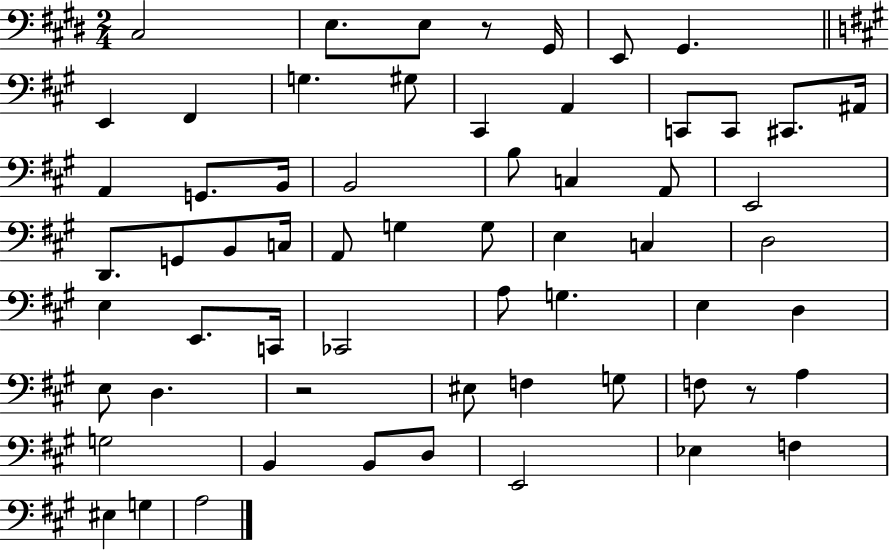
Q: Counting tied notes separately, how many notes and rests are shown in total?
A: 62